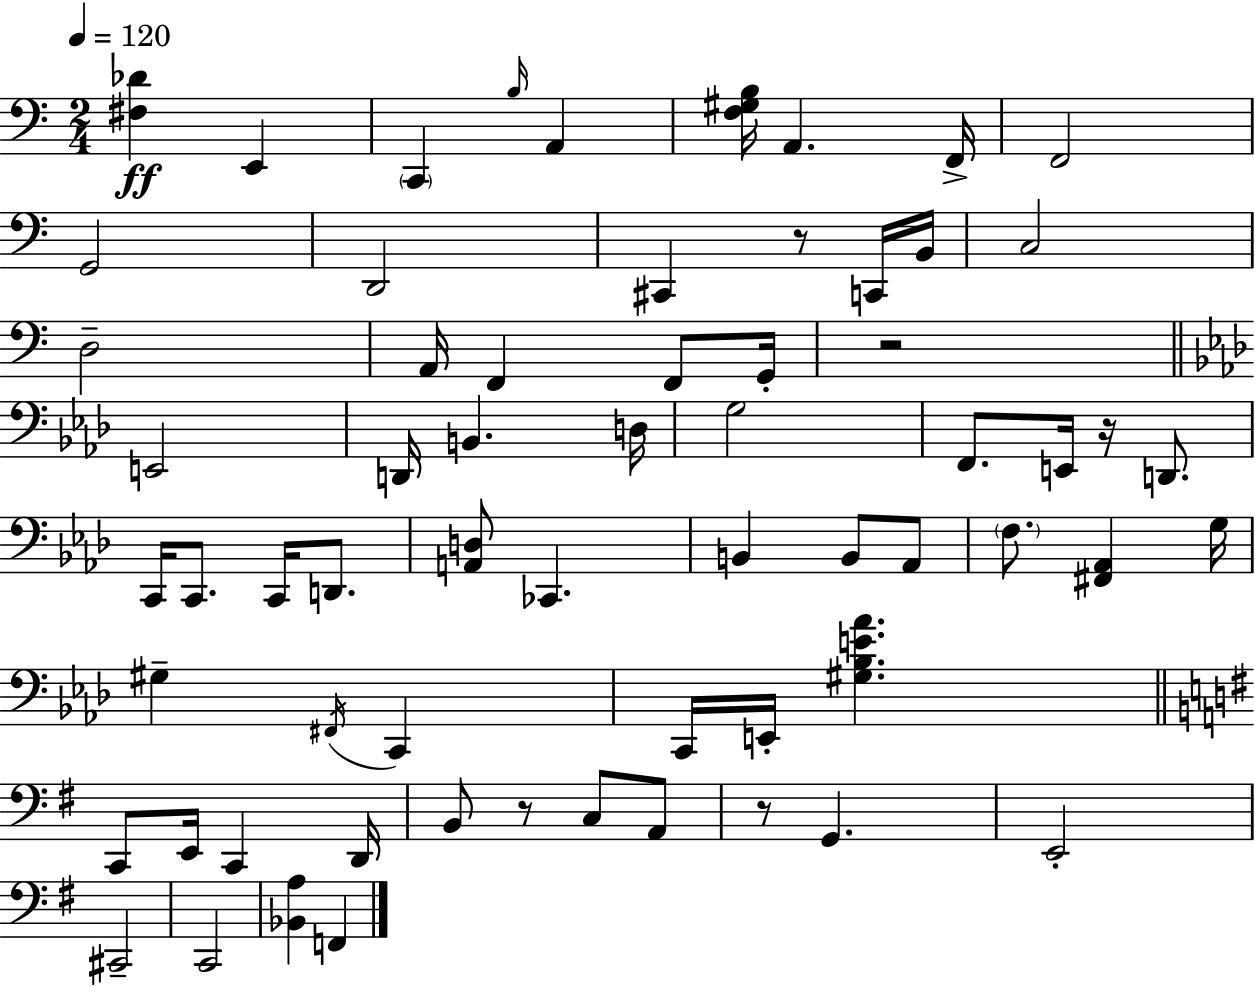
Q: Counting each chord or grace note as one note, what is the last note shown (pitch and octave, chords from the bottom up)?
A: F2